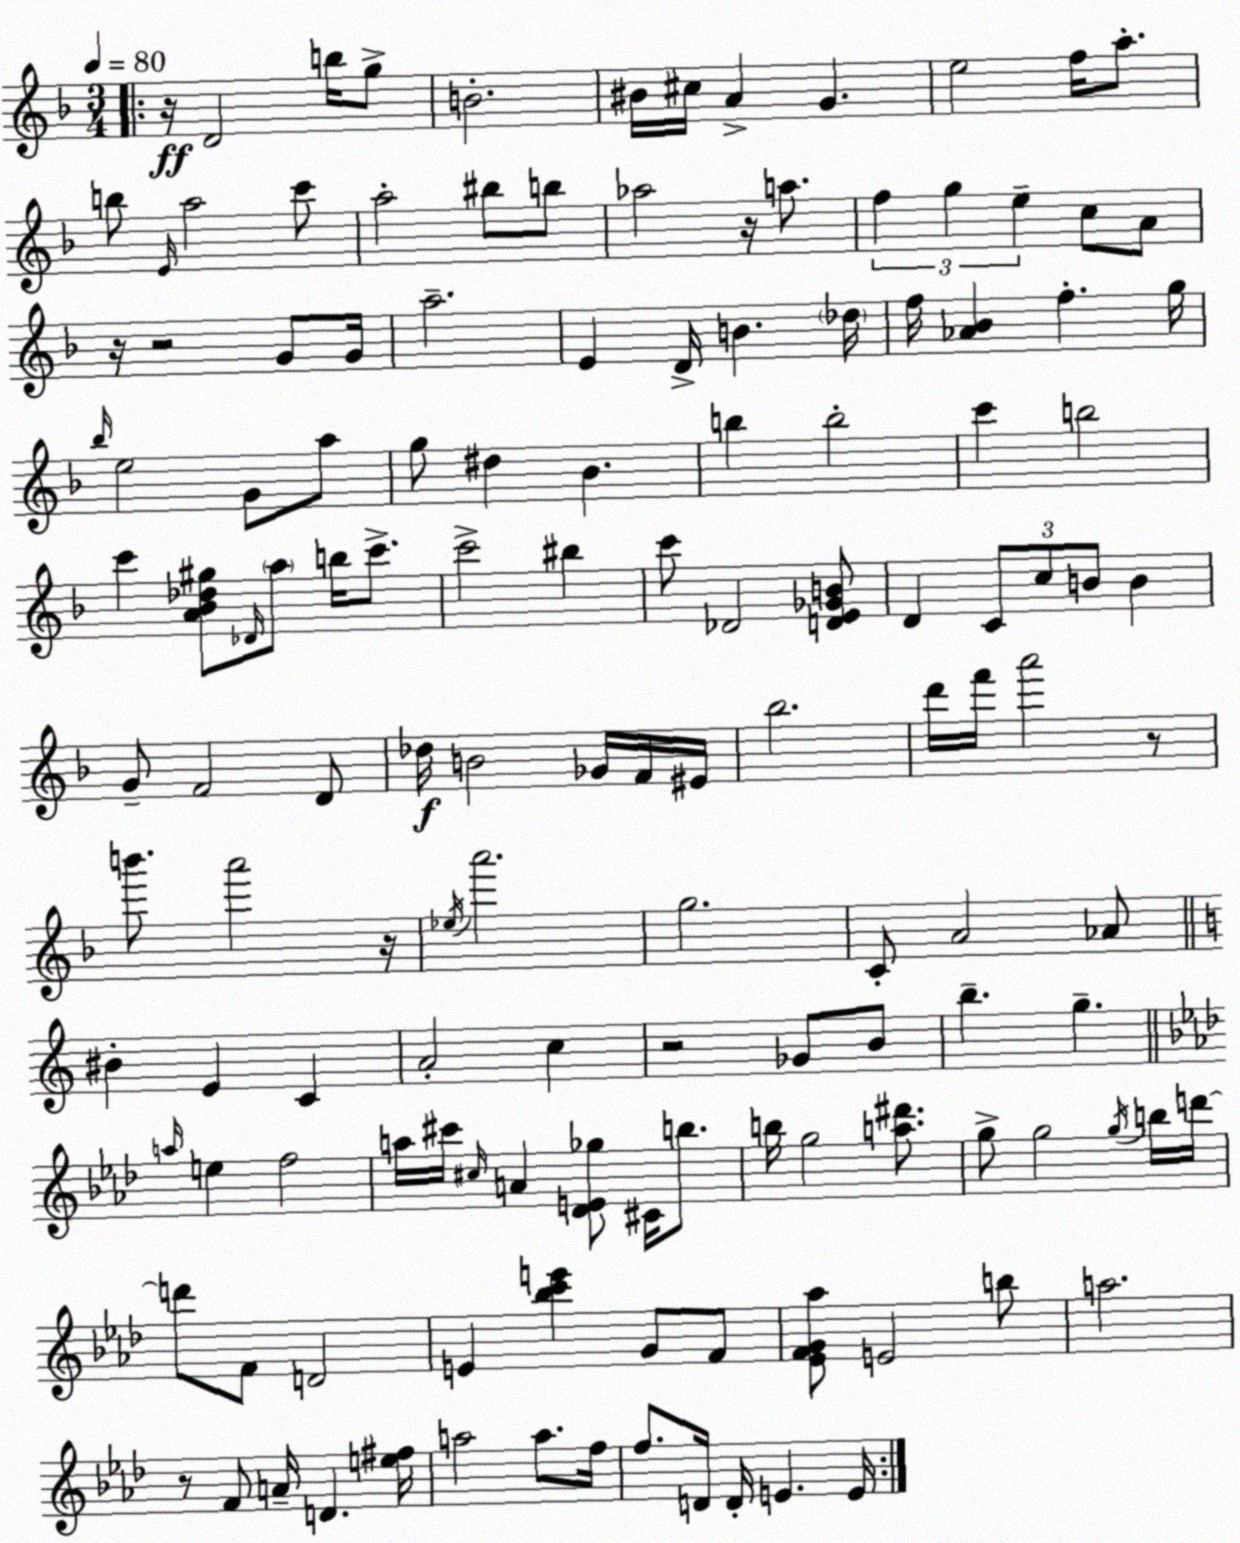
X:1
T:
M:3/4
L:1/8
Q:1/4=80
K:Dm
|: !ff!z/2 D4 =b/2 !accent!g | .=B6 | ^B/2 ^c/2 !accent!A2 G3 | e4 f/2 .a3/2 |
=b {E/2} a4 c' | .a4 ^b =b | _a4 z/2 =a3/2 | (3f2 g2 !tenuto!e2 c A |
z/2 z4 G G/2 | !tenuto!a6 | E2 !accent!D/2 =B3 _d/2 | f/2 [_AB]2 .f3 g/2 |
{b/2} e4 G a | g ^d2 B3 | =b2 .=b4 | c'2 =b4 |
c'2 [AB_d^g] {_D/2} a =b/2 !accent!c'3/2 | !accent!c'4 ^b2 | c' _D4 [=DE_G=B] | D2 (3C c =B =B2 |
!tenuto!G F4 D | !f!_d/2 =B4 _G/2 F/2 ^E/2 | b6 | d'/2 f'/2 a'4 z |
=b'3/2 a'4 z/2 | {/_e/2} a'6 | g6 | .C A4 _A ||
K:C
.^B2 E2 C2 | .A4 c2 | z4 _G B | !tenuto!b3 !tenuto!g3 ||
K:Ab
{=a/2} =e2 f4 | =a/2 ^c'/2 {^c/2} =A2 [D=E_g] ^C/2 =b3/2 | =b/2 g4 [=a^d']3/2 | !accent!g g4 {/g/2} =b/2 =d'/2- |
=d' F =D4 | =E2 [bc'=e']2 G F | [EFGa] =E4 =b | =a6 |
z F !tenuto!=A/2 =D3 [=e^f]/2 | =a4 =a3/2 f/2 | f3/2 =D/2 .=D/2 =E3 =E/2 :|